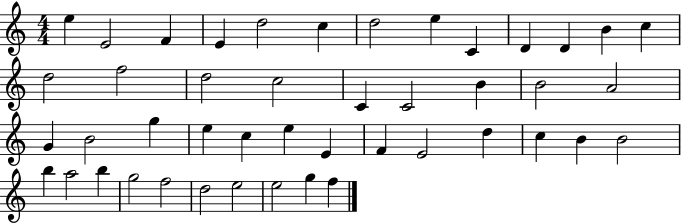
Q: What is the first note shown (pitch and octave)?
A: E5